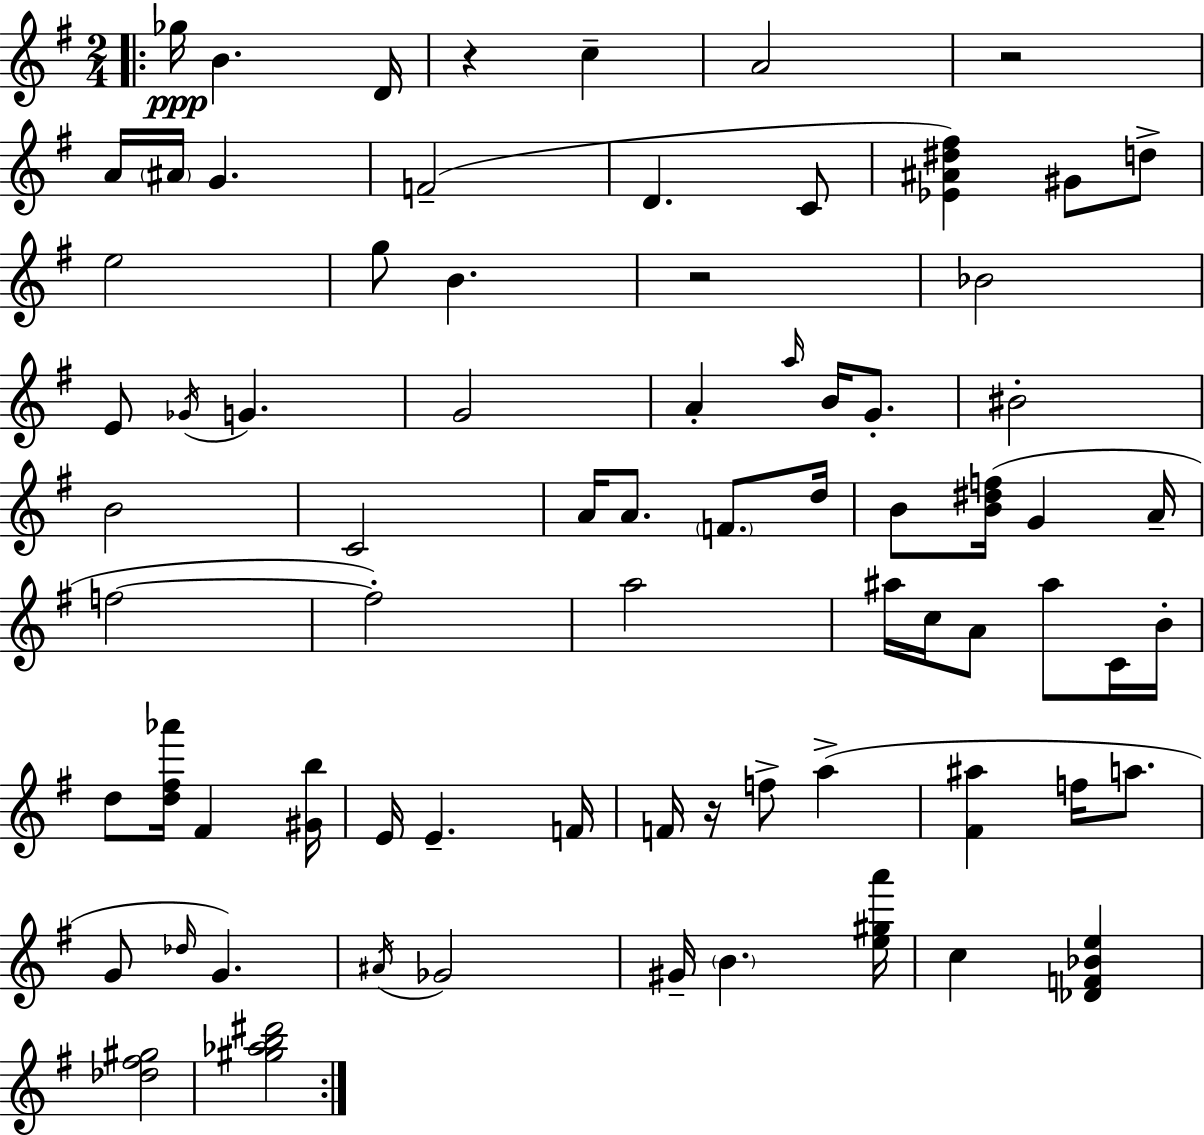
X:1
T:
M:2/4
L:1/8
K:G
|: !ppp!_g/2 B3 D/2 | z2 !tenuto!c2 | A4 | z4 |
A/2 ^A/2 G3 | (!tenuto!=F4 | D3 C | [_E^A^df]2) ^G !accent!=d |
e4 | g B3 | z4 | _B4 |
E {/_G/2} =G3 | G4 | .A2 {a/2} B/2 .G3/2 | .^B4 |
B4 | C4 | A/2 A3/2 =F3/2 d/2 | B ([B^d=f]/2 G2 !tenuto!A/2 |
=f4- | .=f4) | a4 | ^a/2 c/2 =A ^a C/2 .B/2 |
d [df_a']/2 F2 [^Gb]/2 | E/2 !tenuto!E3 =F/2 | =F/2 z/2 !accent!=f (!accent!a2 | [F^a]2 =f/2 =a3/2 |
G {_d/2} G3) | {/^A/2} _G4 | !tenuto!^G/2 B3 [e^ga']/2 | c2 [_D=F_Be]2 |
[_df^g]4 | [^g_ab^d']4 :|